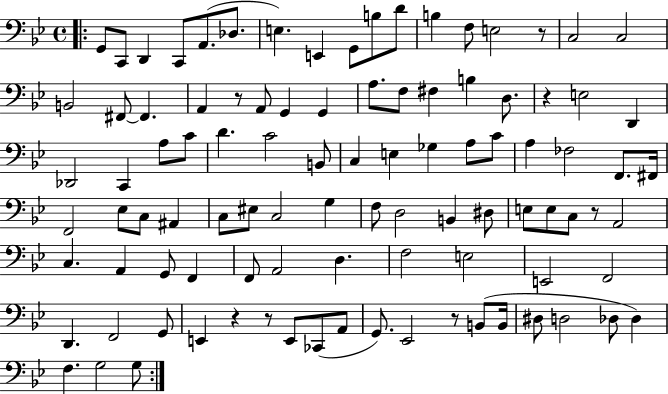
{
  \clef bass
  \time 4/4
  \defaultTimeSignature
  \key bes \major
  \repeat volta 2 { \bar ".|:" g,8 c,8 d,4 c,8 a,8.( des8. | e4.) e,4 g,8 b8 d'8 | b4 f8 e2 r8 | c2 c2 | \break b,2 fis,8~ fis,4. | a,4 r8 a,8 g,4 g,4 | a8. f8 fis4 b4 d8. | r4 e2 d,4 | \break des,2 c,4 a8 c'8 | d'4. c'2 b,8 | c4 e4 ges4 a8 c'8 | a4 fes2 f,8. fis,16 | \break f,2 ees8 c8 ais,4 | c8 eis8 c2 g4 | f8 d2 b,4 dis8 | e8 e8 c8 r8 a,2 | \break c4. a,4 g,8 f,4 | f,8 a,2 d4. | f2 e2 | e,2 f,2 | \break d,4. f,2 g,8 | e,4 r4 r8 e,8 ces,8( a,8 | g,8.) ees,2 r8 b,8( b,16 | dis8 d2 des8 des4) | \break f4. g2 g8 | }
}